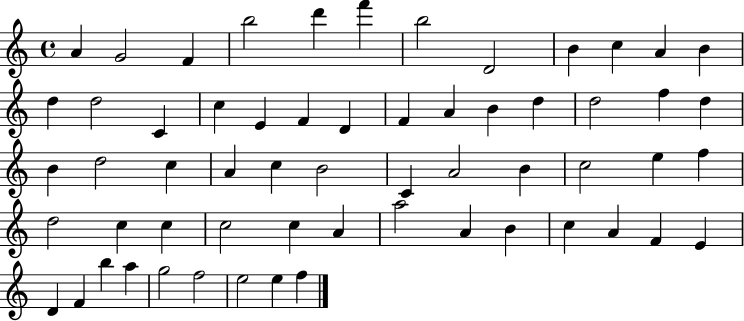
X:1
T:
M:C
L:1/8
K:C
A2 G4 F2 | b4 d'2 f'2 | b4 D4 | B2 c2 A2 B2 |
d2 d4 C2 | c2 E2 F2 D2 | F2 A2 B2 d2 | d4 f2 d2 |
B2 d4 c2 | A2 c2 B4 | C2 A4 B2 | c4 e2 f2 |
d4 c2 c2 | c4 c2 A2 | a4 A2 B2 | c2 A2 F2 E2 |
D2 F2 b2 a2 | g4 f4 | e4 e2 f2 |]